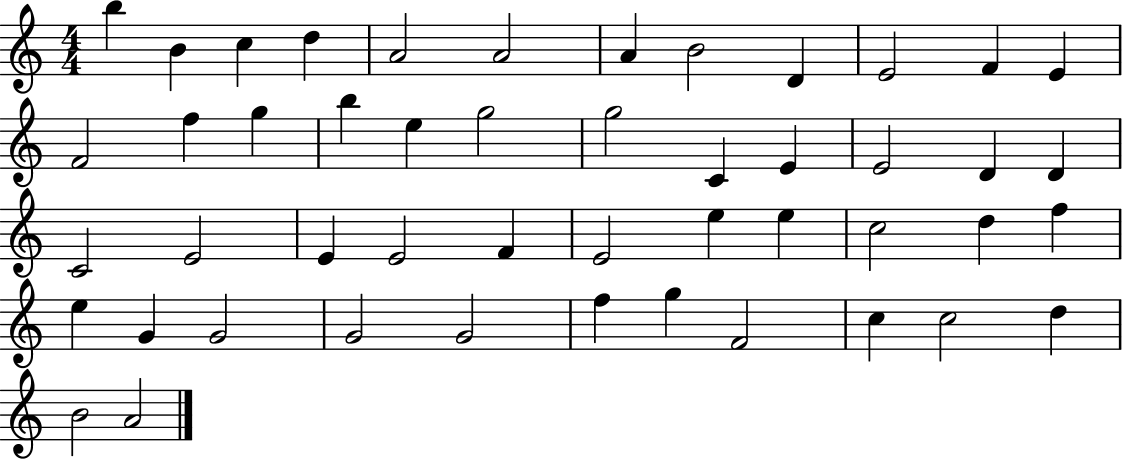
B5/q B4/q C5/q D5/q A4/h A4/h A4/q B4/h D4/q E4/h F4/q E4/q F4/h F5/q G5/q B5/q E5/q G5/h G5/h C4/q E4/q E4/h D4/q D4/q C4/h E4/h E4/q E4/h F4/q E4/h E5/q E5/q C5/h D5/q F5/q E5/q G4/q G4/h G4/h G4/h F5/q G5/q F4/h C5/q C5/h D5/q B4/h A4/h